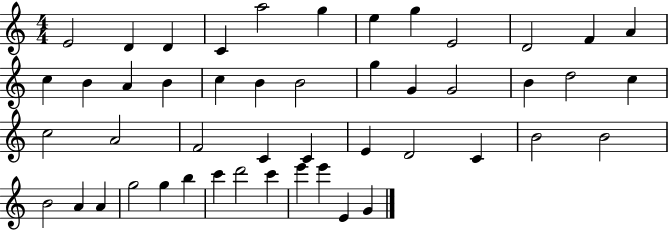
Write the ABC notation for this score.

X:1
T:
M:4/4
L:1/8
K:C
E4 D2 D2 | C2 a4 g2 | e2 g2 E4 | D4 F2 A2 |
c2 B2 A2 B2 | c2 B2 B4 | g2 G2 G4 | B2 d4 c2 |
c4 A4 | F4 C2 C2 | E2 D4 C2 | B4 B4 |
B4 A2 A2 | g4 g2 b2 | c'2 d'4 c'2 | e'2 e'2 E2 G2 |]